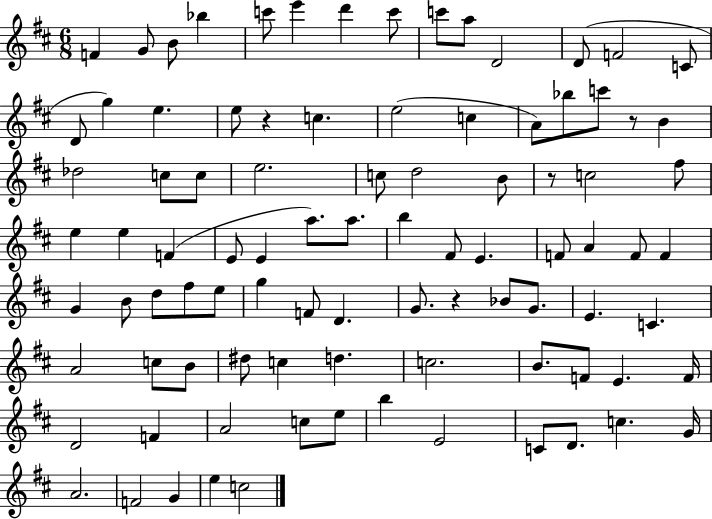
X:1
T:
M:6/8
L:1/8
K:D
=F2 G B _b2 | =c' e'2 d'2 =c' | =c' a D4 | (D =F4 =C |
D g2) e3 | e z2 =c3 | (e4 =c2 | A) _b =c' z =B2 |
_d4 =c =c | e6 | =c d4 B | z =c4 f |
e2 e2 (=F2 | E E2 a3/2) a3/2 | b2 F E3 | =F A2 =F =F2 |
G2 B d f e | g2 =F D3 | G3/2 z2 _B G3/2 | E3 =C3 |
A4 =c B | ^d =c2 =d3 | =c6 | B3/2 =F E3 =F/2 |
D4 =F2 | A4 =c e | b2 E4 | =C D3/2 =c3 G/2 |
A6 | =F4 G2 | e2 =c4 |]